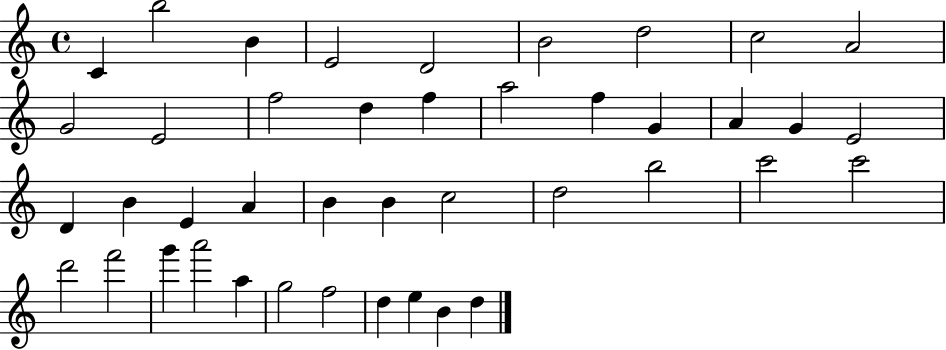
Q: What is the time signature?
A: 4/4